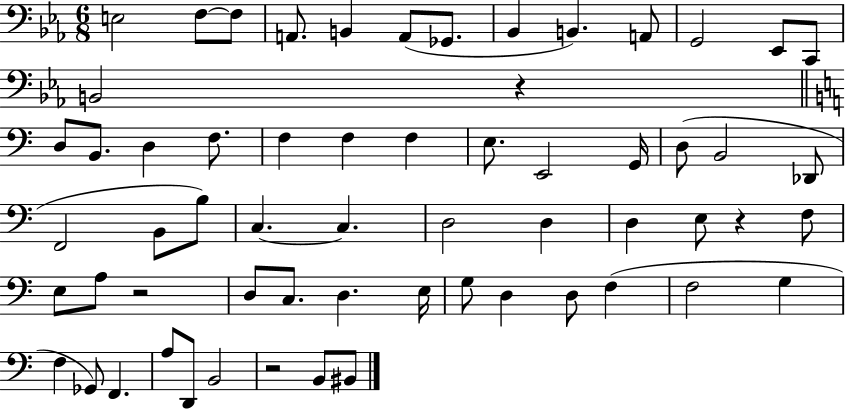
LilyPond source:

{
  \clef bass
  \numericTimeSignature
  \time 6/8
  \key ees \major
  e2 f8~ f8 | a,8. b,4 a,8( ges,8. | bes,4 b,4.) a,8 | g,2 ees,8 c,8 | \break b,2 r4 | \bar "||" \break \key c \major d8 b,8. d4 f8. | f4 f4 f4 | e8. e,2 g,16 | d8( b,2 des,8 | \break f,2 b,8 b8) | c4.~ c4. | d2 d4 | d4 e8 r4 f8 | \break e8 a8 r2 | d8 c8. d4. e16 | g8 d4 d8 f4( | f2 g4 | \break f4 ges,8) f,4. | a8 d,8 b,2 | r2 b,8 bis,8 | \bar "|."
}